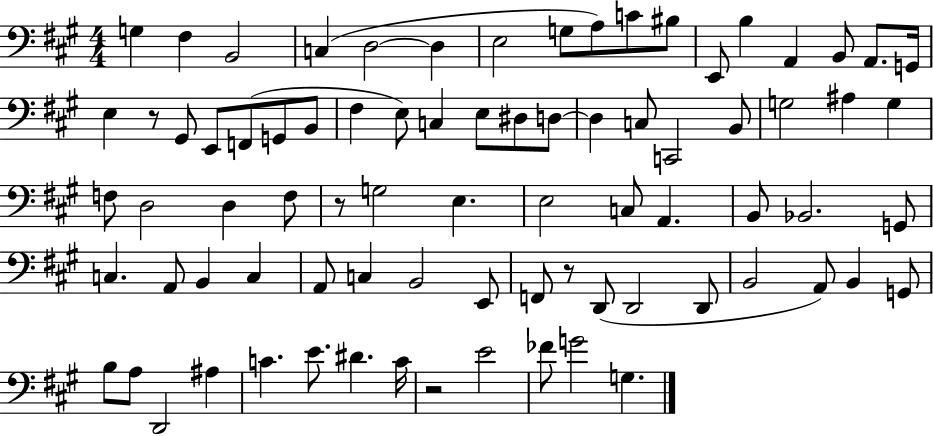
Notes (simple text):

G3/q F#3/q B2/h C3/q D3/h D3/q E3/h G3/e A3/e C4/e B#3/e E2/e B3/q A2/q B2/e A2/e. G2/s E3/q R/e G#2/e E2/e F2/e G2/e B2/e F#3/q E3/e C3/q E3/e D#3/e D3/e D3/q C3/e C2/h B2/e G3/h A#3/q G3/q F3/e D3/h D3/q F3/e R/e G3/h E3/q. E3/h C3/e A2/q. B2/e Bb2/h. G2/e C3/q. A2/e B2/q C3/q A2/e C3/q B2/h E2/e F2/e R/e D2/e D2/h D2/e B2/h A2/e B2/q G2/e B3/e A3/e D2/h A#3/q C4/q. E4/e. D#4/q. C4/s R/h E4/h Fb4/e G4/h G3/q.